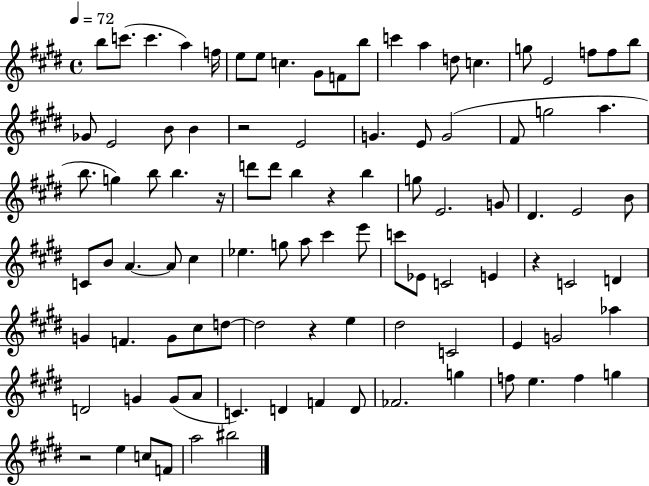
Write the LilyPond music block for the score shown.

{
  \clef treble
  \time 4/4
  \defaultTimeSignature
  \key e \major
  \tempo 4 = 72
  b''8 c'''8.( c'''4. a''4) f''16 | e''8 e''8 c''4. gis'8 f'8 b''8 | c'''4 a''4 d''8 c''4. | g''8 e'2 f''8 f''8 b''8 | \break ges'8 e'2 b'8 b'4 | r2 e'2 | g'4. e'8 g'2( | fis'8 g''2 a''4. | \break b''8. g''4) b''8 b''4. r16 | d'''8 d'''8 b''4 r4 b''4 | g''8 e'2. g'8 | dis'4. e'2 b'8 | \break c'8 b'8 a'4.~ a'8 cis''4 | ees''4. g''8 a''8 cis'''4 e'''8 | c'''8 ees'8 c'2 e'4 | r4 c'2 d'4 | \break g'4 f'4. g'8 cis''8 d''8~ | d''2 r4 e''4 | dis''2 c'2 | e'4 g'2 aes''4 | \break d'2 g'4 g'8( a'8 | c'4.) d'4 f'4 d'8 | fes'2. g''4 | f''8 e''4. f''4 g''4 | \break r2 e''4 c''8 f'8 | a''2 bis''2 | \bar "|."
}